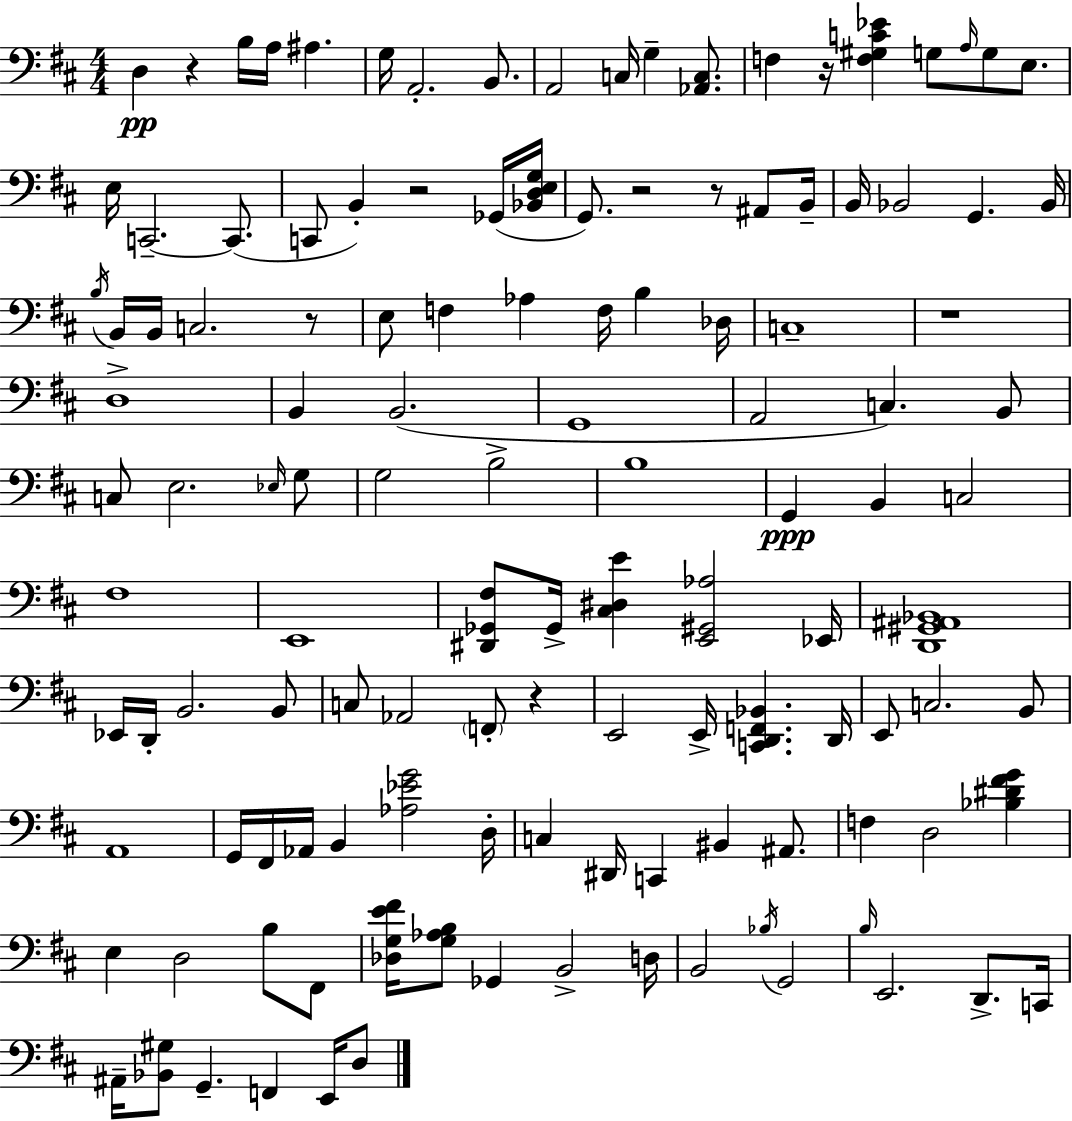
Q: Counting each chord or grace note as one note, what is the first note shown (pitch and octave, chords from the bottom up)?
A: D3